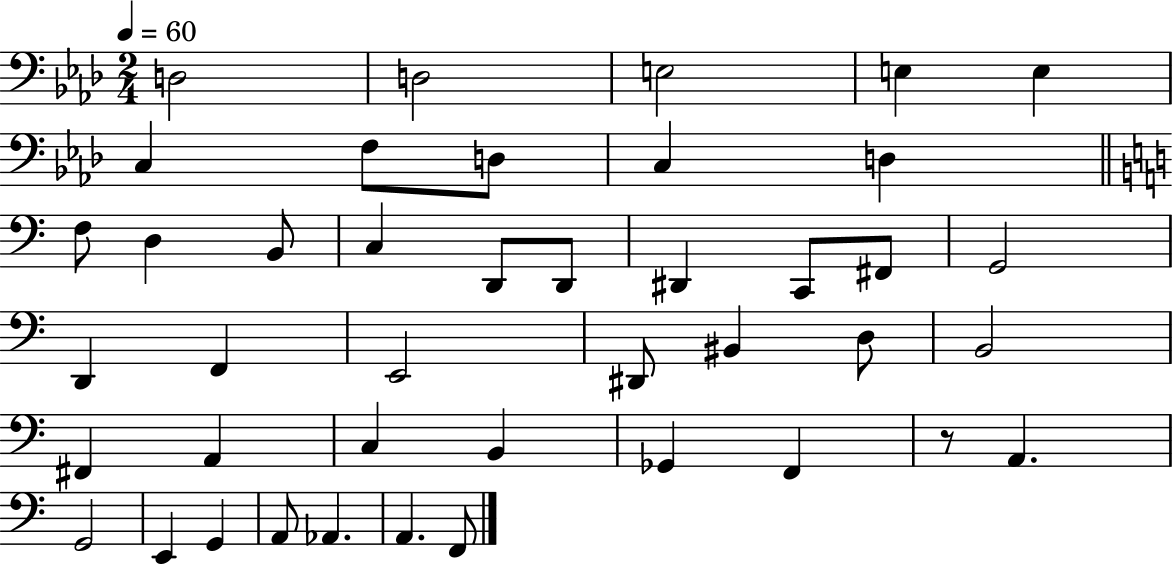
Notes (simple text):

D3/h D3/h E3/h E3/q E3/q C3/q F3/e D3/e C3/q D3/q F3/e D3/q B2/e C3/q D2/e D2/e D#2/q C2/e F#2/e G2/h D2/q F2/q E2/h D#2/e B#2/q D3/e B2/h F#2/q A2/q C3/q B2/q Gb2/q F2/q R/e A2/q. G2/h E2/q G2/q A2/e Ab2/q. A2/q. F2/e